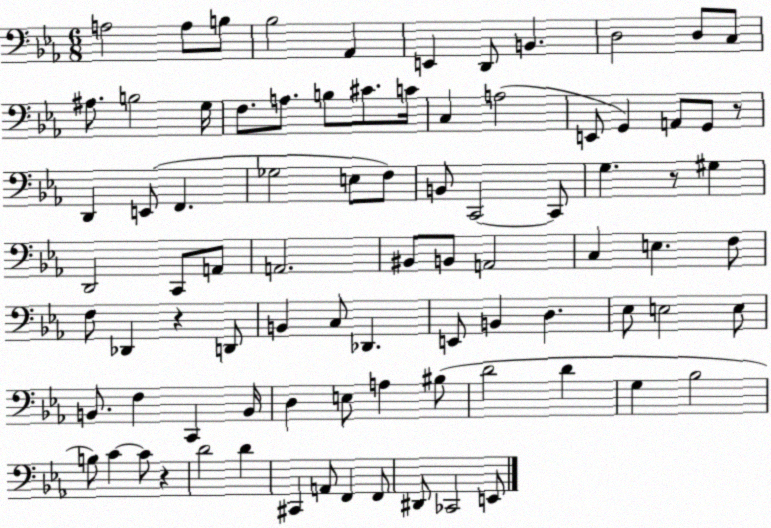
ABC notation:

X:1
T:
M:6/8
L:1/8
K:Eb clef=bass
=A,4 =A, =B, | B,4 A,,2 | =E,,2 D,, =B,,3 | D,4 D, C, |
^A,3/2 =B,4 G,/2 | F,3/2 =A,3/2 =B, ^C3/2 =C/2 | C,2 (=A,4 | =E,, G,,2) =A,, G,, z |
D,,2 (=E,, F,,3 | _G,4 =E, F,) | =B,, C,,4- C,, | G,3 z ^G,2 |
D,,4 C,, =A,, | =A,,6 | ^B,, =B,, =A,,4 | C,2 =E,3 F, |
F, _D,,2 z2 =D,, | =B,,2 C, _D,,3 | =E,, =B,,2 D,3 | E, =E,4 =E, |
=B,,3/2 F,2 C,,2 =B,,/2 | D,2 =E, =A,2 (^B, | D4 D2 | G,2 B,4 |
=B,) C2- C z2 | D4 D2 | ^C,,2 =A,, F,,2 F,, | ^D,, _C,,4 =E,, |]